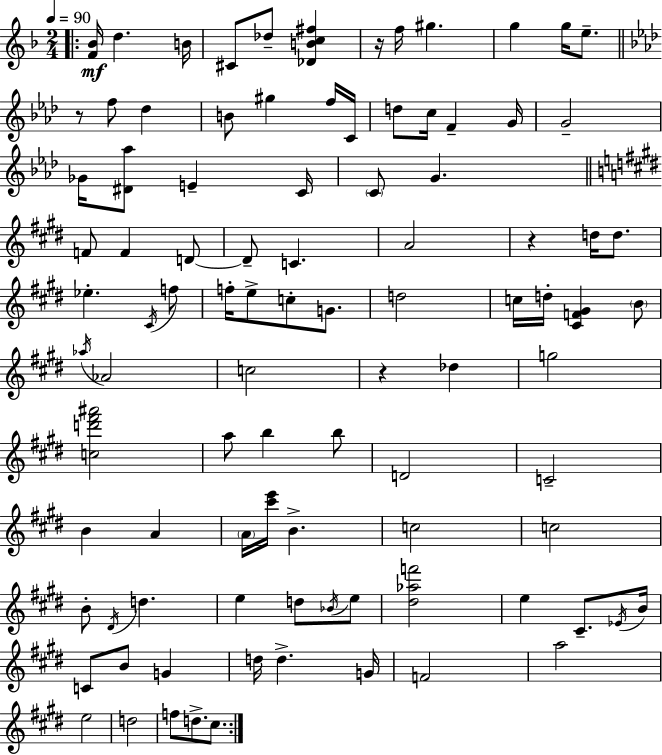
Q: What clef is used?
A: treble